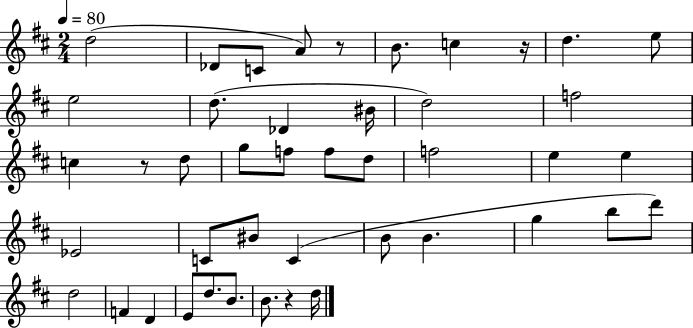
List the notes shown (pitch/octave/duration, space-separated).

D5/h Db4/e C4/e A4/e R/e B4/e. C5/q R/s D5/q. E5/e E5/h D5/e. Db4/q B#4/s D5/h F5/h C5/q R/e D5/e G5/e F5/e F5/e D5/e F5/h E5/q E5/q Eb4/h C4/e B#4/e C4/q B4/e B4/q. G5/q B5/e D6/e D5/h F4/q D4/q E4/e D5/e. B4/e. B4/e. R/q D5/s